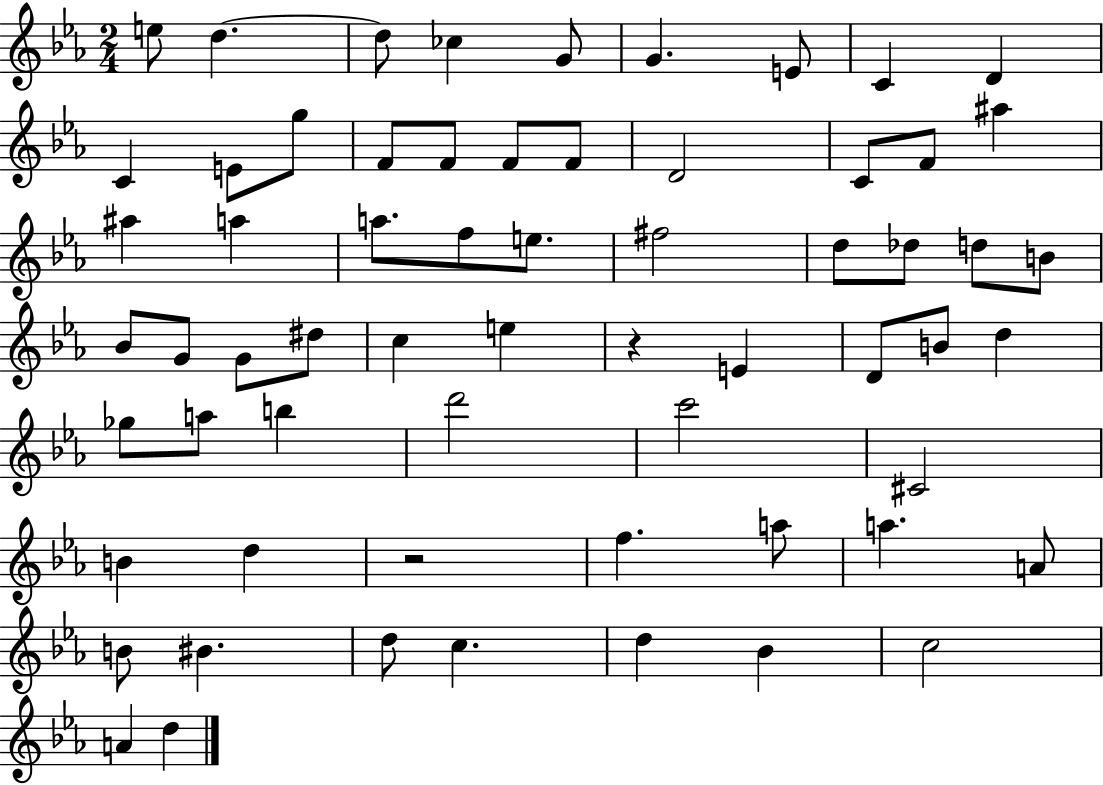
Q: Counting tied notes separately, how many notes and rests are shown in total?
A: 63